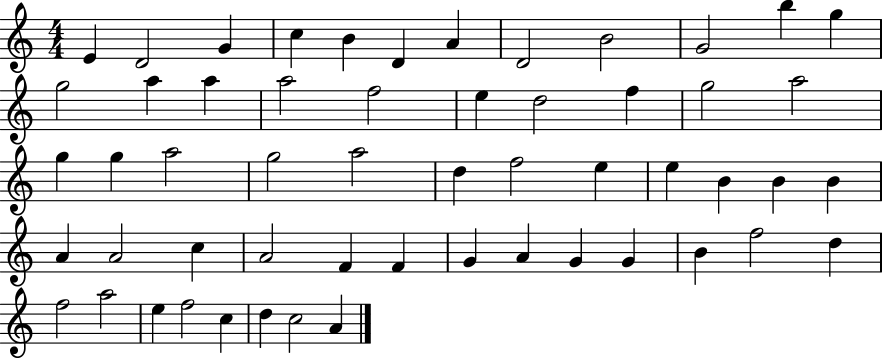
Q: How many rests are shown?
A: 0